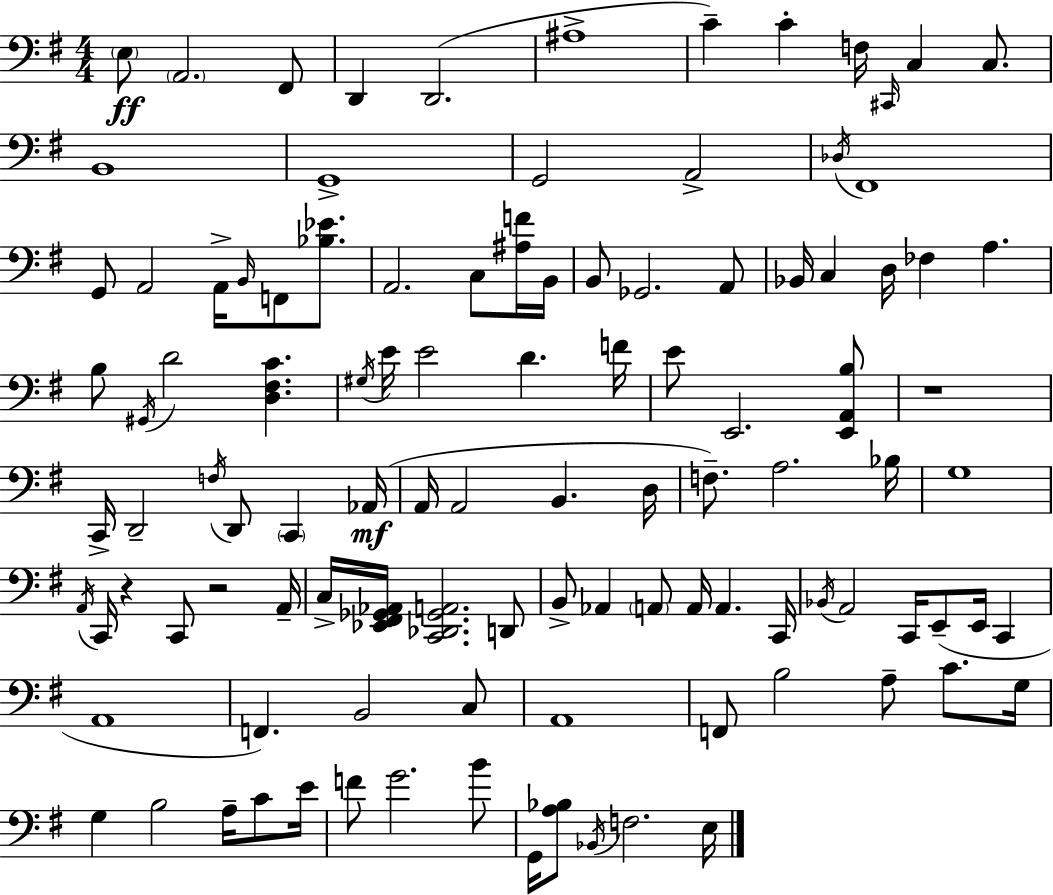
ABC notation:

X:1
T:
M:4/4
L:1/8
K:G clef=bass
!ff!E, A,,6 F,, | D,,2 (D,,6 | !accent!^A,8 | !tenuto!C2) .C2 =F,/2 {^C,,/2} =C,2 =C,3/2 |
B,,8 | !accent!G,,8 | G,,4 !accent!A,,4 | {/_D,/2} F,,8 |
G,, A,,4 !accent!A,,/2 {B,,/2} =F,, [_B,_E]3/2 | A,,6 C, [^A,=F]/2 B,,/2 | B,, _G,,6 A,, | _B,,/2 C,2 D,/2 _F,2 A,3 |
B, {/^G,,/2} D4 [D,F,C]3 | {/^G,/2} E/2 E4 D3 =F/2 | E E,,6 [E,,A,,B,] | z8 |
!accent!C,,/2 !tenuto!D,,4 {/=F,/2} D,, C,,2 (!mf!_A,,/2 | A,,/2 A,,4 B,,3 D,/2 | !tenuto!=F,3/2) A,6 _B,/2 | G,8 |
{/A,,/2} C,,/2 z2 C,, z4 !tenuto!A,,/2 | !accent!C,/2 [_E,,F,,_G,,_A,,]/2 [C,,_D,,_G,,=A,,]6 =D,, | !accent!B,, _A,,2 =A,, =A,,/2 =A,,3 C,,/2 | {/_B,,/2} A,,4 C,,/2 (!tenuto!E,, E,,/2 C,,2 |
A,,8 | =F,,3) B,,4 C, | A,,8 | =F,, B,4 !tenuto!A, C3/2 G,/2 |
G,2 B,4 !tenuto!A,/2 C E/2 | =F G6 B | G,,/2 [A,_B,] {/_B,,/2} =F,6 E,/2 |]